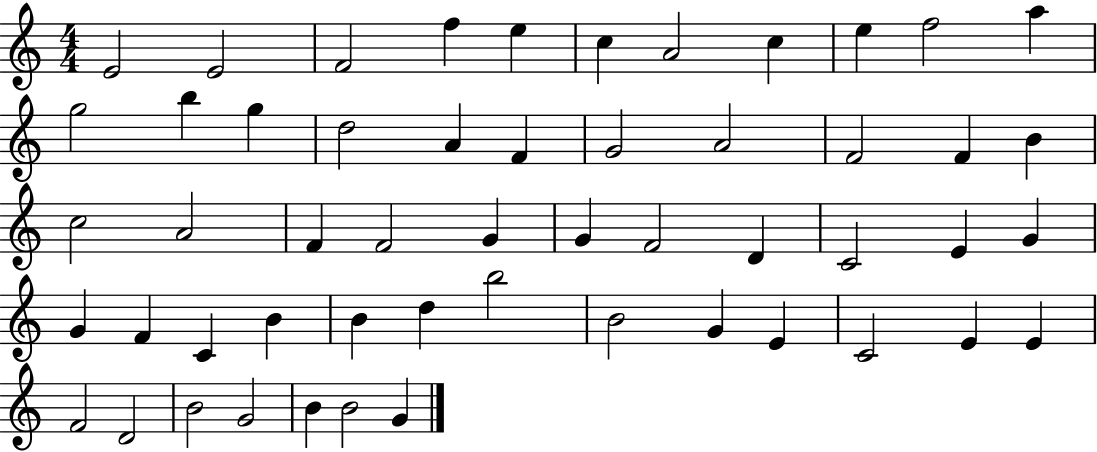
X:1
T:
M:4/4
L:1/8
K:C
E4 E4 | F4 f2 e2 | c2 A4 c2 | e2 f4 a2 |
g4 b2 g2 | d4 A2 F2 | G4 A4 | F4 F2 B2 |
c4 A4 | F2 F4 G2 | G2 F4 D2 | C4 E2 G2 |
G2 F2 C2 B2 | B2 d2 b4 | B4 G2 E2 | C4 E2 E2 |
F4 D4 | B4 G4 | B2 B4 G2 |]